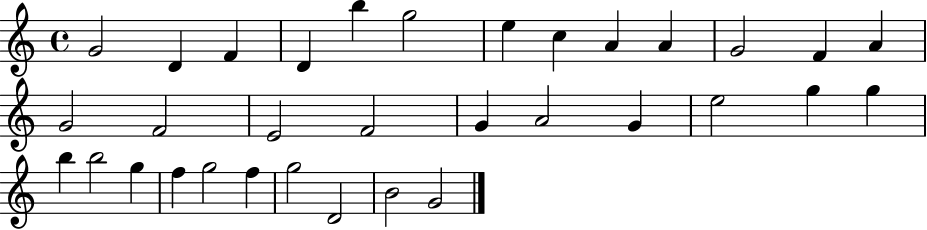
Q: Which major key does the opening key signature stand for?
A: C major